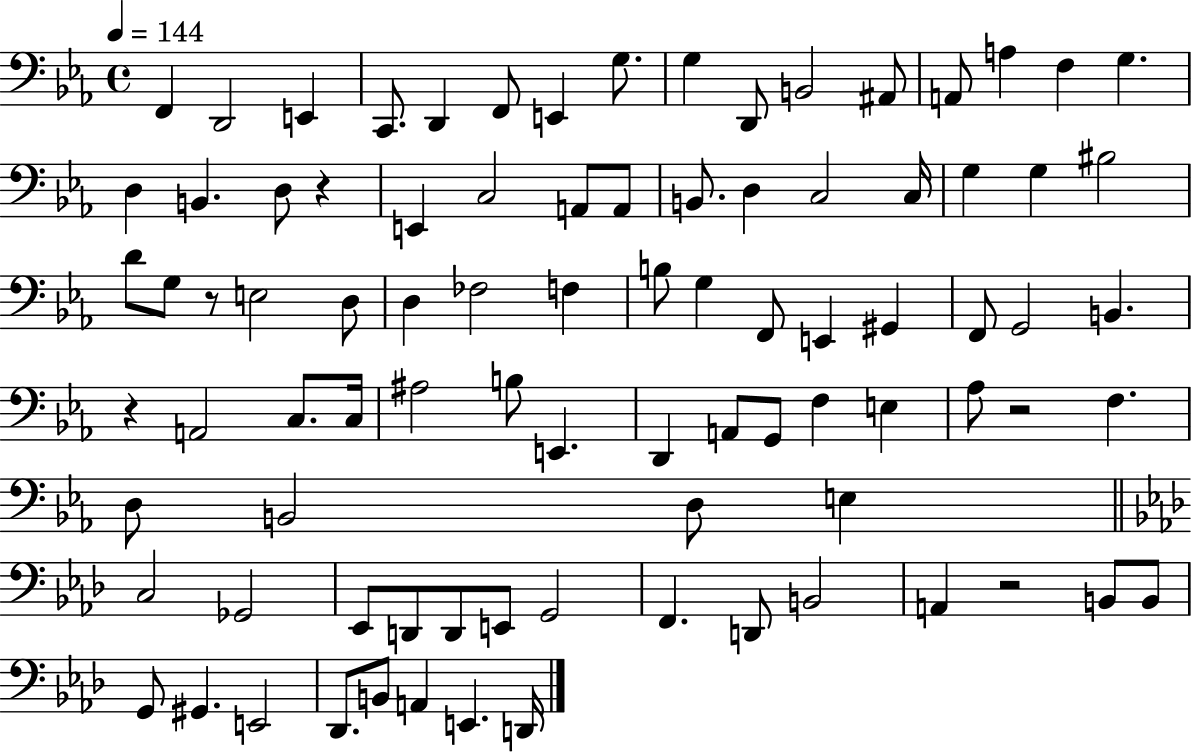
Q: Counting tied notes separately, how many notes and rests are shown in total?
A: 88